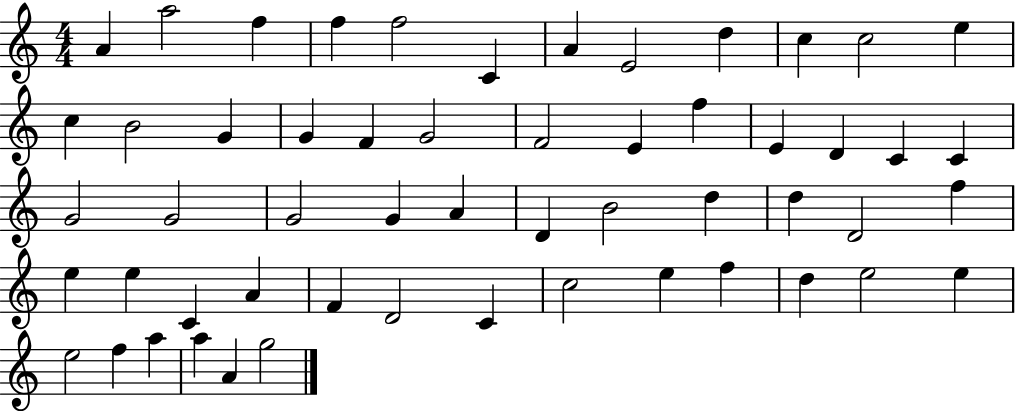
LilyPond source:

{
  \clef treble
  \numericTimeSignature
  \time 4/4
  \key c \major
  a'4 a''2 f''4 | f''4 f''2 c'4 | a'4 e'2 d''4 | c''4 c''2 e''4 | \break c''4 b'2 g'4 | g'4 f'4 g'2 | f'2 e'4 f''4 | e'4 d'4 c'4 c'4 | \break g'2 g'2 | g'2 g'4 a'4 | d'4 b'2 d''4 | d''4 d'2 f''4 | \break e''4 e''4 c'4 a'4 | f'4 d'2 c'4 | c''2 e''4 f''4 | d''4 e''2 e''4 | \break e''2 f''4 a''4 | a''4 a'4 g''2 | \bar "|."
}